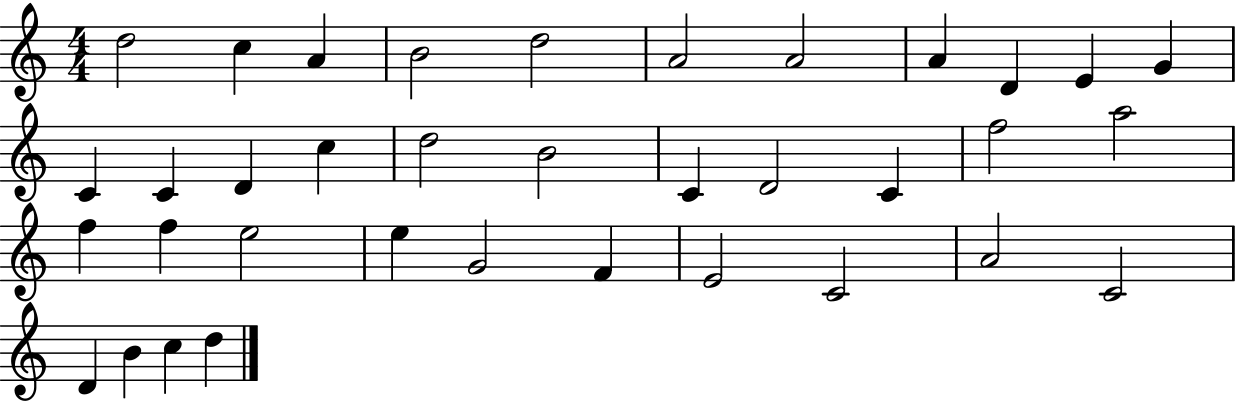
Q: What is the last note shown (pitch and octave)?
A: D5